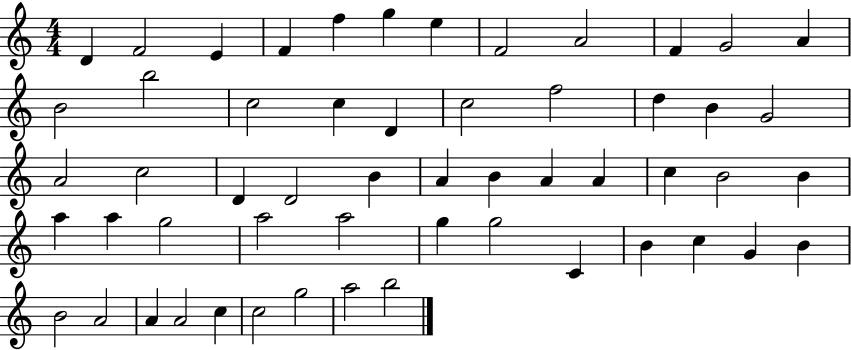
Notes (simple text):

D4/q F4/h E4/q F4/q F5/q G5/q E5/q F4/h A4/h F4/q G4/h A4/q B4/h B5/h C5/h C5/q D4/q C5/h F5/h D5/q B4/q G4/h A4/h C5/h D4/q D4/h B4/q A4/q B4/q A4/q A4/q C5/q B4/h B4/q A5/q A5/q G5/h A5/h A5/h G5/q G5/h C4/q B4/q C5/q G4/q B4/q B4/h A4/h A4/q A4/h C5/q C5/h G5/h A5/h B5/h